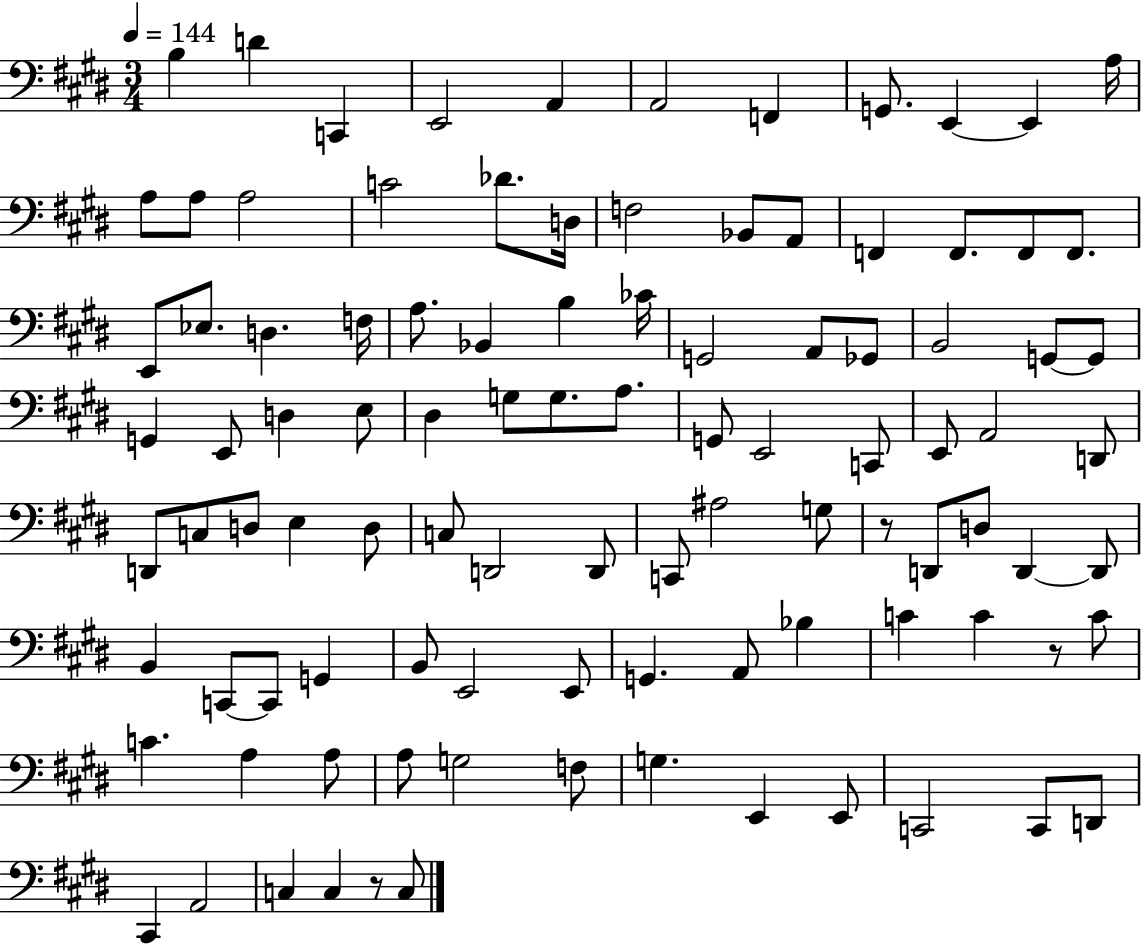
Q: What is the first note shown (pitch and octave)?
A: B3